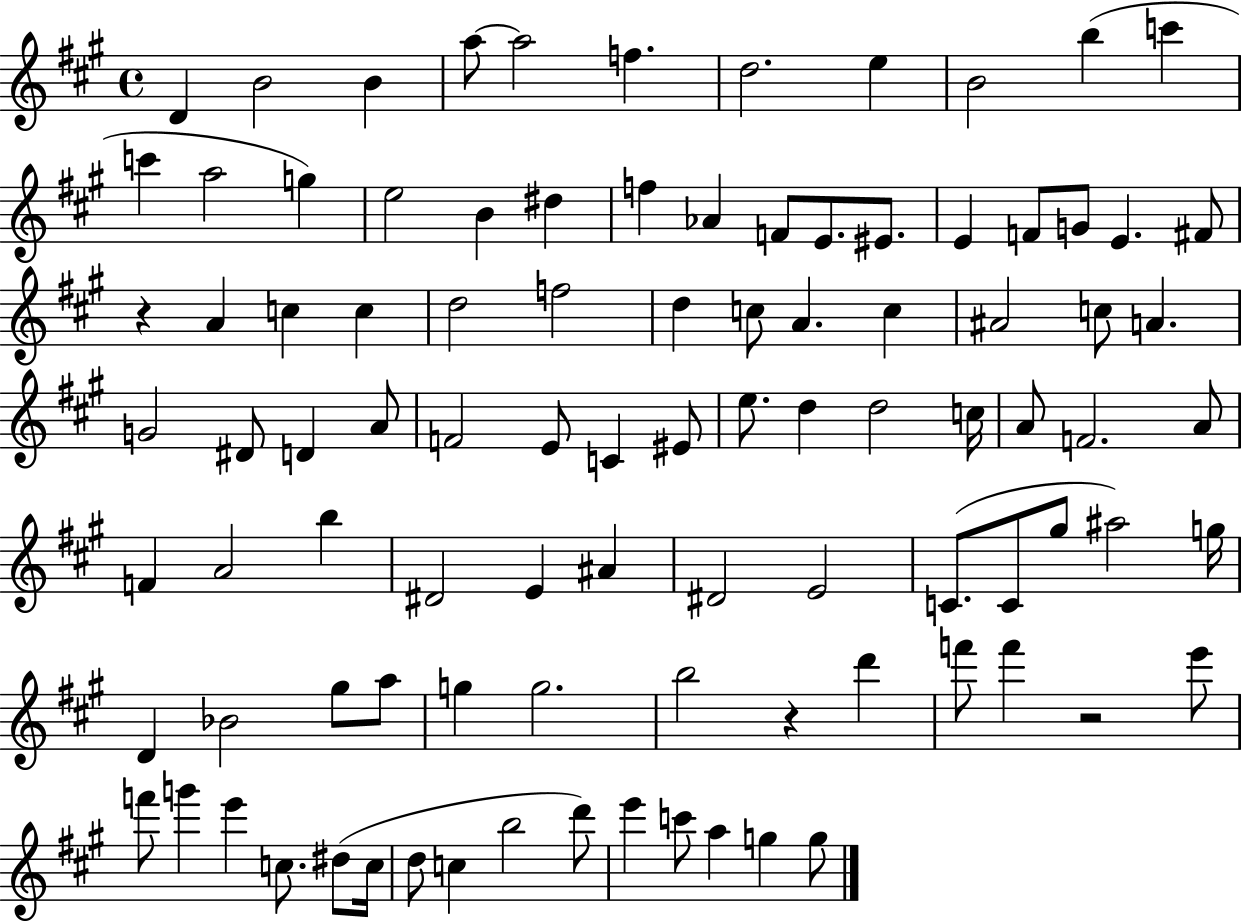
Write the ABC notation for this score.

X:1
T:
M:C
L:1/8
K:A
D2 B4 B2 | a- a4 =f3 | d6 e2 | B4 (b2 =c'2 |
=c'2 a4 =g2) | e4 B2 ^d2 | =f2 _A2 =F E3/2 ^E3/2 | E2 =F =G E3 ^F |
z2 A2 =c2 =c2 | d4 =f4 | d2 =c A3 =c2 | ^A4 =c =A3 |
=G4 ^D =D2 A | =F4 E =C2 ^E | e3/2 d2 d4 =c/2 | A =F6 A |
=F2 A4 b2 | ^D4 E2 ^A2 | ^D4 E4 | (=C3/2 =C g ^a4) =g/2 |
D2 _B4 g a | =g2 =g6 | b4 z2 d'2 | =f' =f'2 z4 e' |
=f' =g'2 e'2 =c3/2 (^d =c/2 | d =c2 b4 d') | e'2 =c' a2 =g2 =g |]